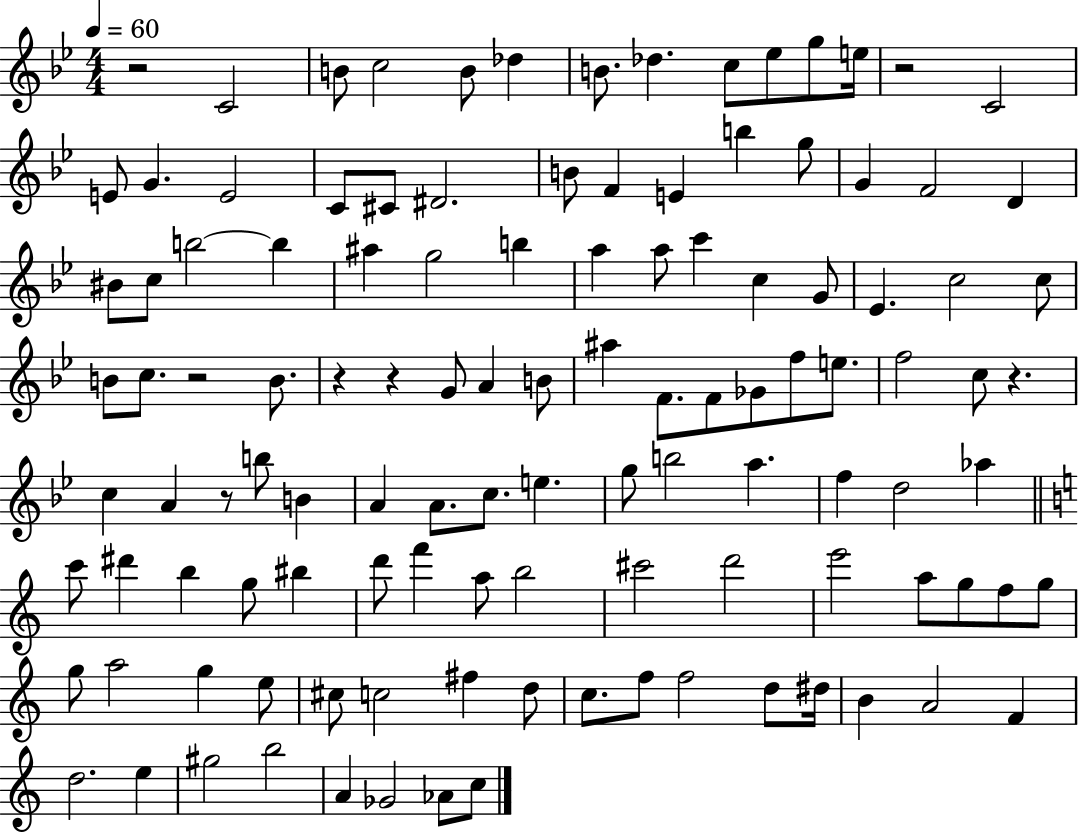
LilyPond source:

{
  \clef treble
  \numericTimeSignature
  \time 4/4
  \key bes \major
  \tempo 4 = 60
  r2 c'2 | b'8 c''2 b'8 des''4 | b'8. des''4. c''8 ees''8 g''8 e''16 | r2 c'2 | \break e'8 g'4. e'2 | c'8 cis'8 dis'2. | b'8 f'4 e'4 b''4 g''8 | g'4 f'2 d'4 | \break bis'8 c''8 b''2~ b''4 | ais''4 g''2 b''4 | a''4 a''8 c'''4 c''4 g'8 | ees'4. c''2 c''8 | \break b'8 c''8. r2 b'8. | r4 r4 g'8 a'4 b'8 | ais''4 f'8. f'8 ges'8 f''8 e''8. | f''2 c''8 r4. | \break c''4 a'4 r8 b''8 b'4 | a'4 a'8. c''8. e''4. | g''8 b''2 a''4. | f''4 d''2 aes''4 | \break \bar "||" \break \key a \minor c'''8 dis'''4 b''4 g''8 bis''4 | d'''8 f'''4 a''8 b''2 | cis'''2 d'''2 | e'''2 a''8 g''8 f''8 g''8 | \break g''8 a''2 g''4 e''8 | cis''8 c''2 fis''4 d''8 | c''8. f''8 f''2 d''8 dis''16 | b'4 a'2 f'4 | \break d''2. e''4 | gis''2 b''2 | a'4 ges'2 aes'8 c''8 | \bar "|."
}